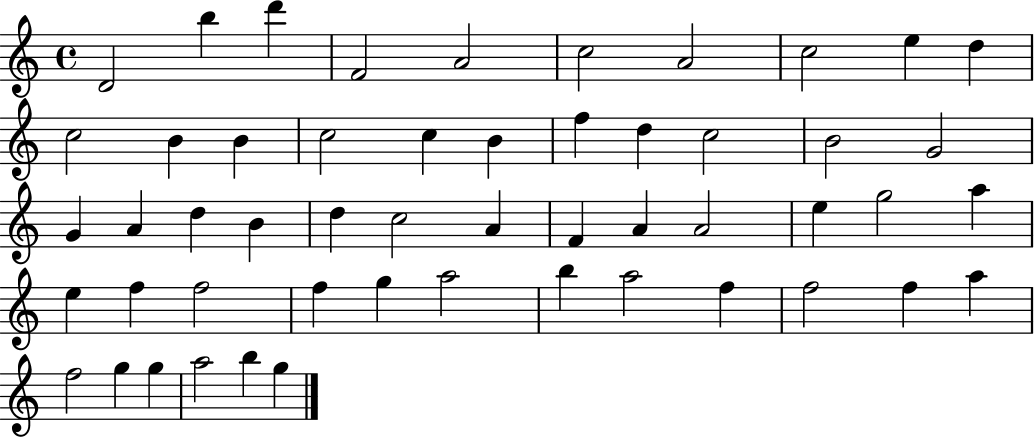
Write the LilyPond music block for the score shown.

{
  \clef treble
  \time 4/4
  \defaultTimeSignature
  \key c \major
  d'2 b''4 d'''4 | f'2 a'2 | c''2 a'2 | c''2 e''4 d''4 | \break c''2 b'4 b'4 | c''2 c''4 b'4 | f''4 d''4 c''2 | b'2 g'2 | \break g'4 a'4 d''4 b'4 | d''4 c''2 a'4 | f'4 a'4 a'2 | e''4 g''2 a''4 | \break e''4 f''4 f''2 | f''4 g''4 a''2 | b''4 a''2 f''4 | f''2 f''4 a''4 | \break f''2 g''4 g''4 | a''2 b''4 g''4 | \bar "|."
}